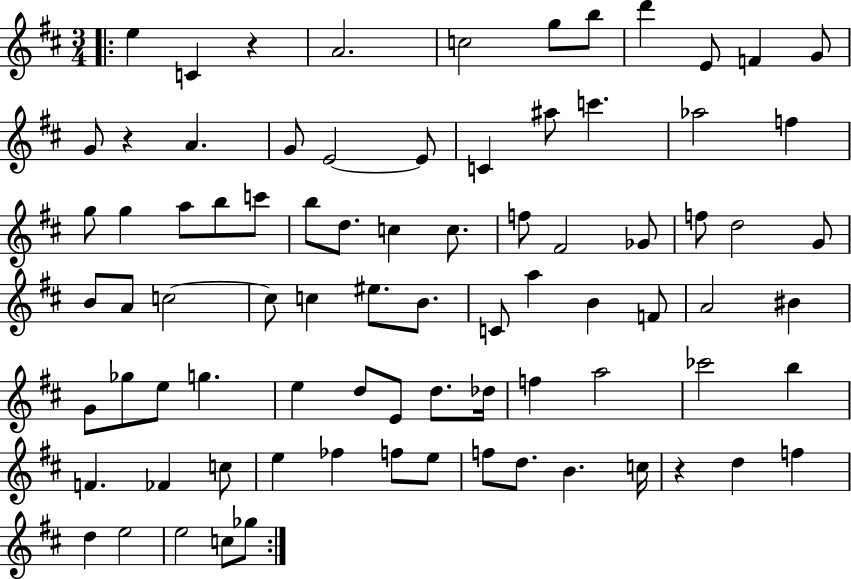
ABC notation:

X:1
T:
M:3/4
L:1/8
K:D
|: e2 =C2 z2 | A6 | =c4 g b | d'2 E =F2 G |
G z2 A3 | G E4- E | =C2 ^a =c'3 | _a4 =f2 |
g g2 a b =c' | b d3/2 =c2 =c3/2 | =f ^F4 _G | =f d4 G |
B A =c4- | =c =c2 ^e3/2 B3/2 | =C a2 B2 =F | A4 ^B2 |
G _g e =g3 | e2 d E d3/2 _d/2 | =f2 a4 | _c'4 b2 |
=F3 _F2 =c | e2 _f2 =f e | =f d3/2 B3 =c/2 | z2 d2 =f2 |
d2 e4 | e4 =c _g :|